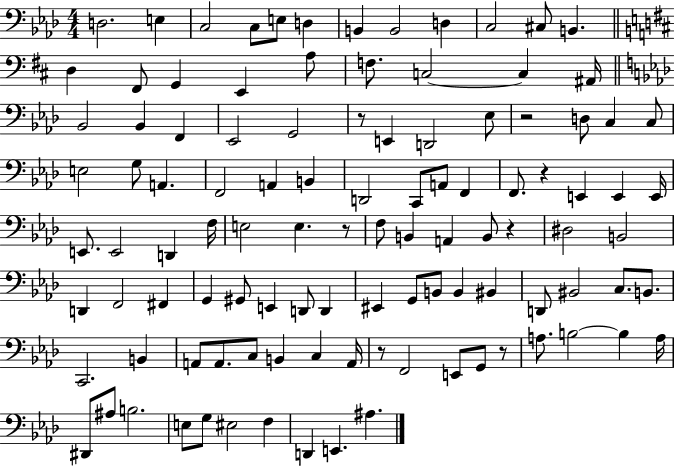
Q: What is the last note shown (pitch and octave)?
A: A#3